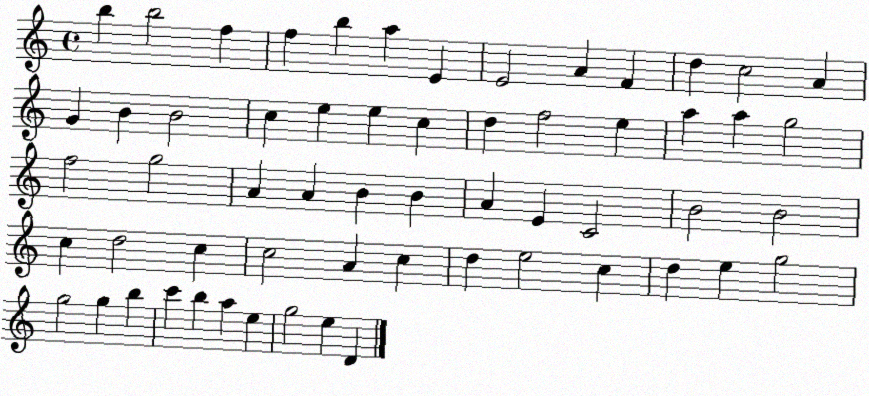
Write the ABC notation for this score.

X:1
T:
M:C
L:1/8
K:C
b2 b4 f2 | f2 b2 a2 E2 | E4 A2 F2 | d2 c4 A2 |
G2 B2 B4 | c2 e2 e2 c2 | d2 f4 e2 | a2 a2 g4 |
f4 g4 | A2 A2 B2 B2 | A2 E2 C4 | B4 B4 |
c2 d4 c2 | c4 A2 c2 | d2 e4 c2 | d2 e2 g4 |
g4 g2 b2 | c'2 b2 a2 e2 | g4 e2 D2 |]